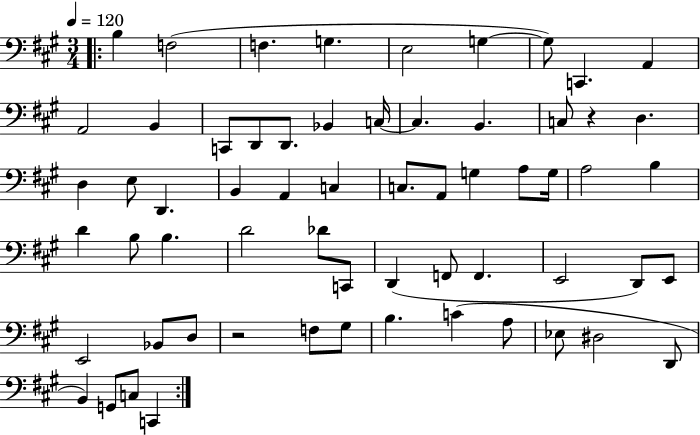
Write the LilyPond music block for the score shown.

{
  \clef bass
  \numericTimeSignature
  \time 3/4
  \key a \major
  \tempo 4 = 120
  \repeat volta 2 { \bar ".|:" b4 f2( | f4. g4. | e2 g4~ | g8) c,4. a,4 | \break a,2 b,4 | c,8 d,8 d,8. bes,4 c16~ | c4. b,4. | c8 r4 d4. | \break d4 e8 d,4. | b,4 a,4 c4 | c8. a,8 g4 a8 g16 | a2 b4 | \break d'4 b8 b4. | d'2 des'8 c,8 | d,4( f,8 f,4. | e,2 d,8) e,8 | \break e,2 bes,8 d8 | r2 f8 gis8 | b4. c'4( a8 | ees8 dis2 d,8 | \break b,4) g,8 c8 c,4 | }
}